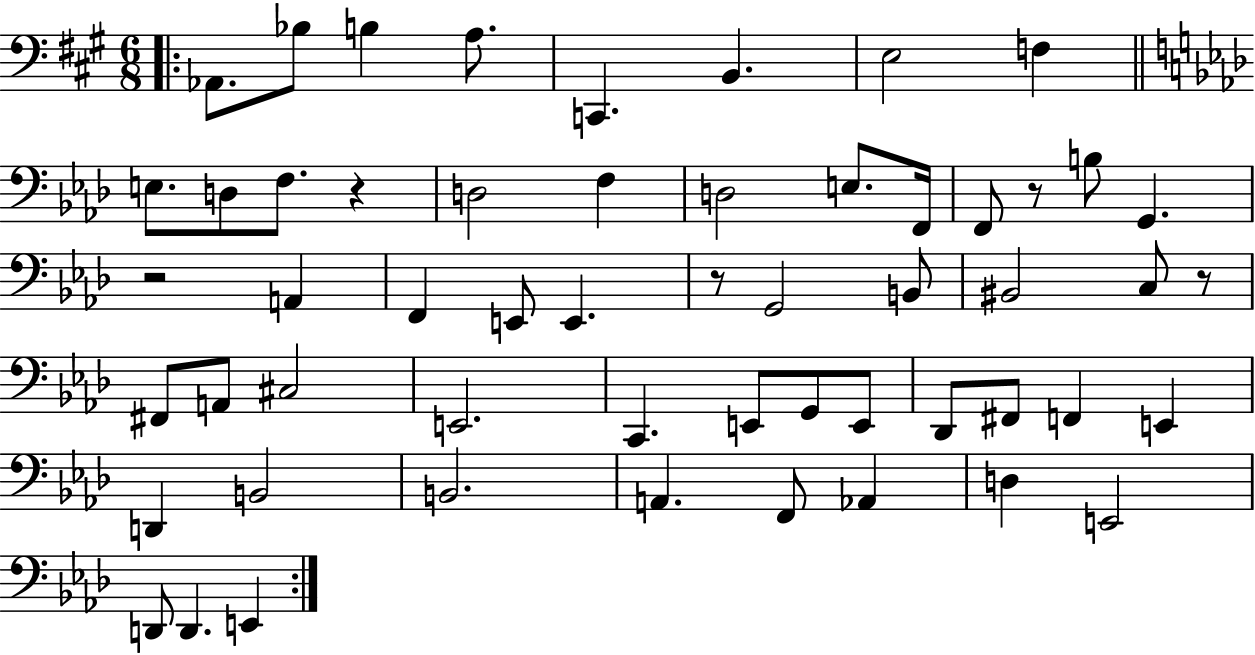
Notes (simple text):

Ab2/e. Bb3/e B3/q A3/e. C2/q. B2/q. E3/h F3/q E3/e. D3/e F3/e. R/q D3/h F3/q D3/h E3/e. F2/s F2/e R/e B3/e G2/q. R/h A2/q F2/q E2/e E2/q. R/e G2/h B2/e B#2/h C3/e R/e F#2/e A2/e C#3/h E2/h. C2/q. E2/e G2/e E2/e Db2/e F#2/e F2/q E2/q D2/q B2/h B2/h. A2/q. F2/e Ab2/q D3/q E2/h D2/e D2/q. E2/q